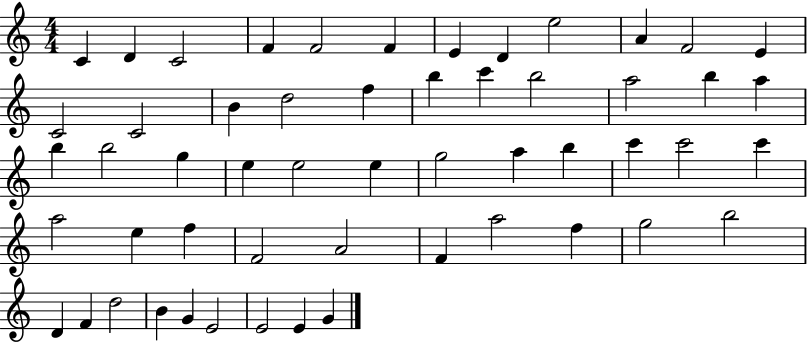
{
  \clef treble
  \numericTimeSignature
  \time 4/4
  \key c \major
  c'4 d'4 c'2 | f'4 f'2 f'4 | e'4 d'4 e''2 | a'4 f'2 e'4 | \break c'2 c'2 | b'4 d''2 f''4 | b''4 c'''4 b''2 | a''2 b''4 a''4 | \break b''4 b''2 g''4 | e''4 e''2 e''4 | g''2 a''4 b''4 | c'''4 c'''2 c'''4 | \break a''2 e''4 f''4 | f'2 a'2 | f'4 a''2 f''4 | g''2 b''2 | \break d'4 f'4 d''2 | b'4 g'4 e'2 | e'2 e'4 g'4 | \bar "|."
}